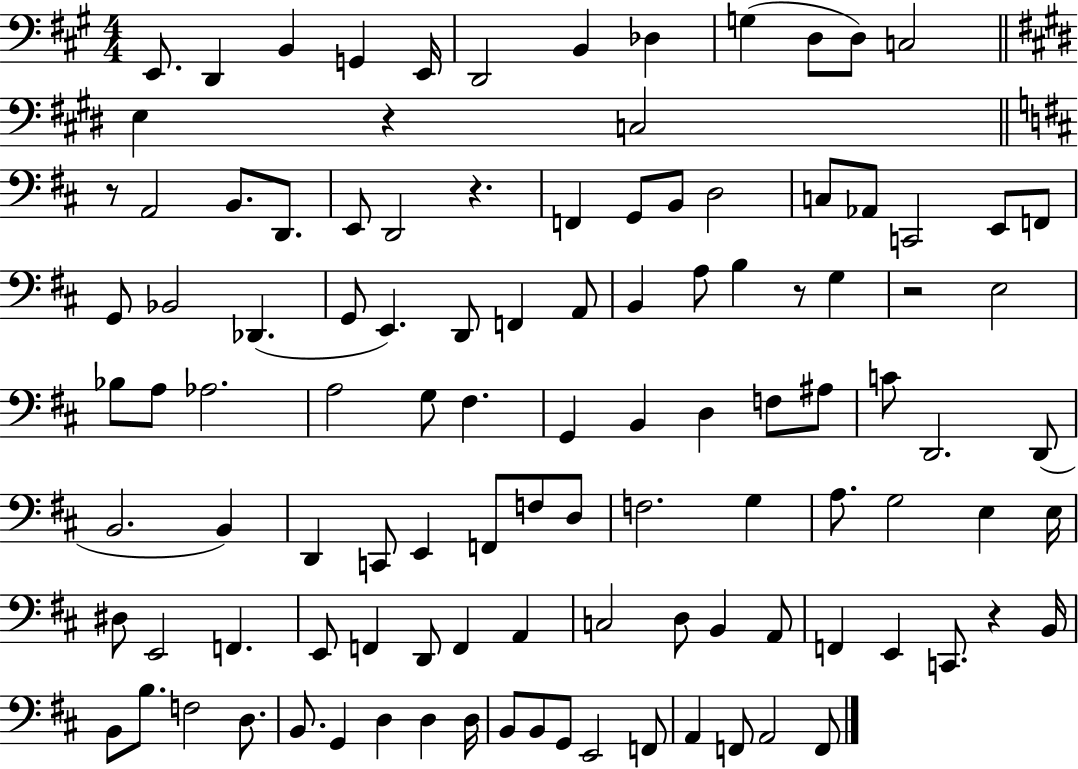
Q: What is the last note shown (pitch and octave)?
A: F2